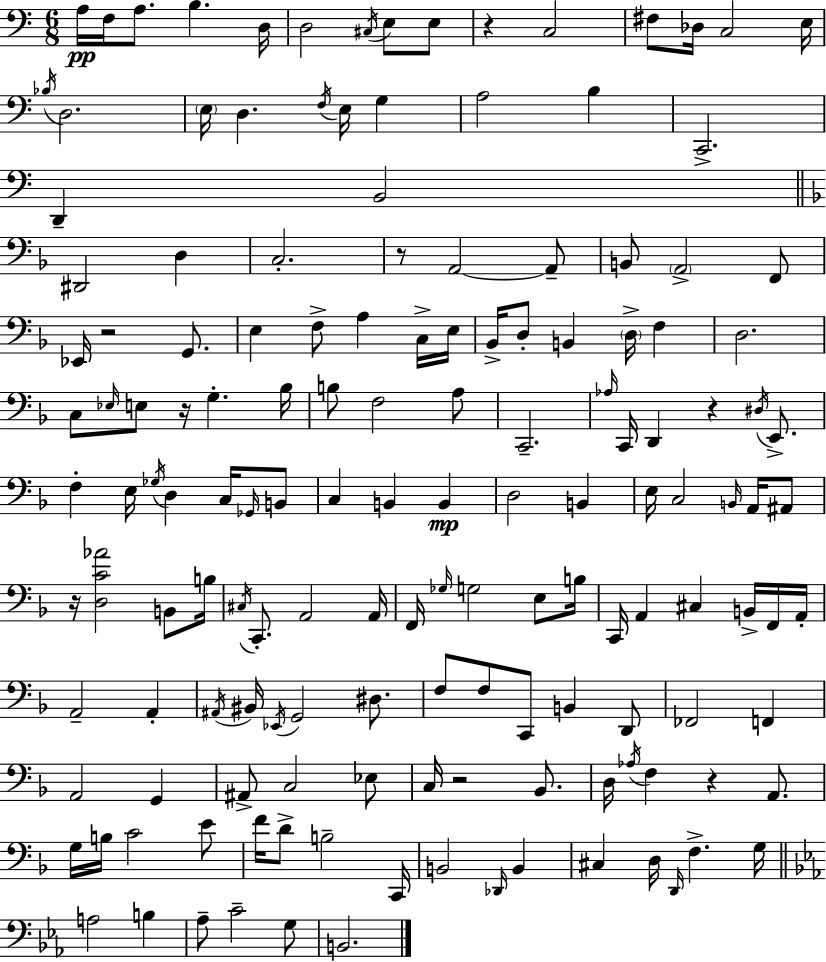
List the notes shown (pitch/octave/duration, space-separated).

A3/s F3/s A3/e. B3/q. D3/s D3/h {C#3/s} E3/e E3/e R/q C3/h F#3/e Db3/s C3/h E3/s {Bb3/s} D3/h. E3/s D3/q. {F3/s} E3/s G3/q A3/h B3/q C2/h. D2/q B2/h D#2/h D3/q C3/h. R/e A2/h A2/e B2/e A2/h F2/e Eb2/s R/h G2/e. E3/q F3/e A3/q C3/s E3/s Bb2/s D3/e B2/q D3/s F3/q D3/h. C3/e {Eb3/s} E3/e R/s G3/q. Bb3/s B3/e F3/h A3/e C2/h. {Ab3/s} C2/s D2/q R/q {D#3/s} E2/e. F3/q E3/s {Gb3/s} D3/q C3/s {Gb2/s} B2/e C3/q B2/q B2/q D3/h B2/q E3/s C3/h {B2/s} A2/s A#2/e R/s [D3,C4,Ab4]/h B2/e B3/s {C#3/s} C2/e. A2/h A2/s F2/s {Gb3/s} G3/h E3/e B3/s C2/s A2/q C#3/q B2/s F2/s A2/s A2/h A2/q {A#2/s} B#2/s {Eb2/s} G2/h D#3/e. F3/e F3/e C2/e B2/q D2/e Fb2/h F2/q A2/h G2/q A#2/e C3/h Eb3/e C3/s R/h Bb2/e. D3/s {Ab3/s} F3/q R/q A2/e. G3/s B3/s C4/h E4/e F4/s D4/e B3/h C2/s B2/h {Db2/s} B2/q C#3/q D3/s {D2/s} F3/q. G3/s A3/h B3/q Ab3/e C4/h G3/e B2/h.